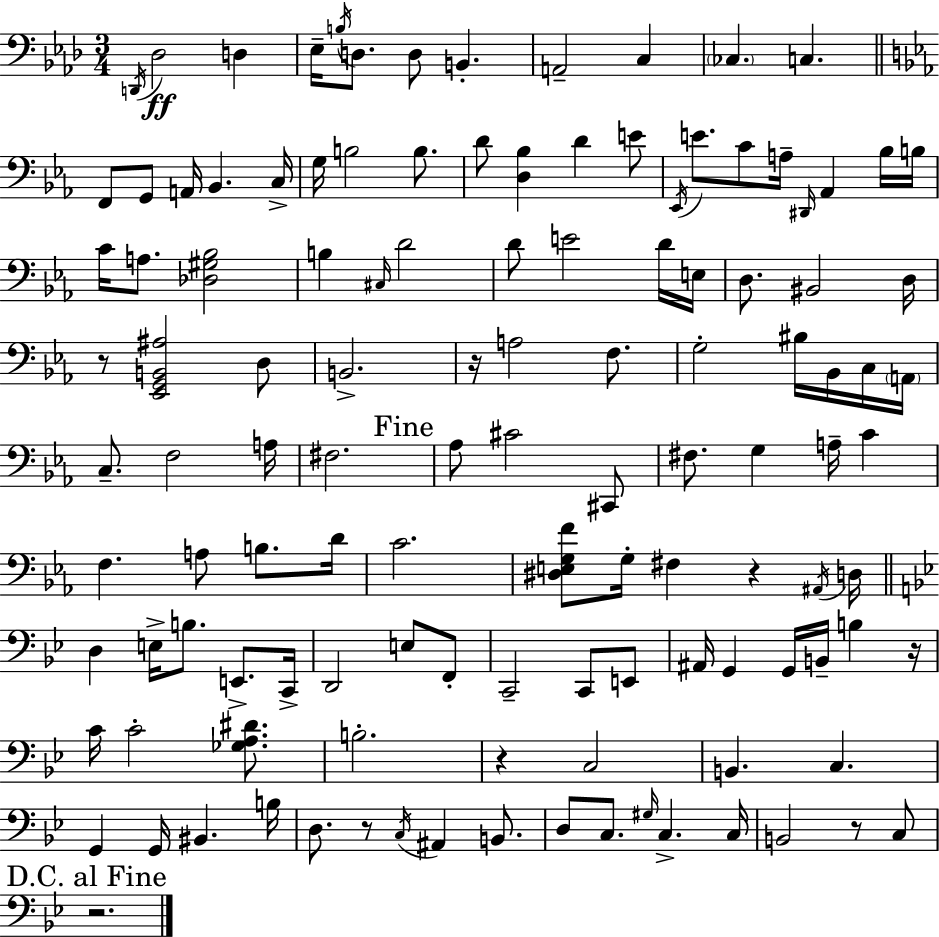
{
  \clef bass
  \numericTimeSignature
  \time 3/4
  \key f \minor
  \acciaccatura { d,16 }\ff des2 d4 | ees16-- \acciaccatura { b16 } d8. d8 b,4.-. | a,2-- c4 | \parenthesize ces4. c4. | \break \bar "||" \break \key c \minor f,8 g,8 a,16 bes,4. c16-> | g16 b2 b8. | d'8 <d bes>4 d'4 e'8 | \acciaccatura { ees,16 } e'8. c'8 a16-- \grace { dis,16 } aes,4 bes16 b16 | \break c'16 a8. <des gis bes>2 | b4 \grace { cis16 } d'2 | d'8 e'2 d'16 e16 | d8. bis,2 d16 | \break r8 <ees, g, b, ais>2 d8 | b,2.-> | r16 a2 f8. | g2-. bis16 bes,16 c16 \parenthesize a,16 | \break c8.-- f2 a16 | fis2. | \once \override Score.RehearsalMark.break-visibility = #begin-of-line-invisible \once \override Score.RehearsalMark.self-alignment-X = #RIGHT \mark "Fine" aes8 cis'2 cis,8 | fis8. g4 a16-- c'4 | \break f4. a8 b8. d'16 | c'2. | <dis e g f'>8 g16-. fis4 r4 \acciaccatura { ais,16 } d16 | \bar "||" \break \key bes \major d4 e16-> b8. e,8.-> c,16-> | d,2 e8 f,8-. | c,2-- c,8 e,8 | ais,16 g,4 g,16 b,16-- b4 r16 | \break c'16 c'2-. <ges a dis'>8. | b2.-. | r4 c2 | b,4. c4. | \break g,4 g,16 bis,4. b16 | d8. r8 \acciaccatura { c16 } ais,4 b,8. | d8 c8. \grace { gis16 } c4.-> c16 | b,2 r8 c8 | \break r2. | \once \override Score.RehearsalMark.break-visibility = #begin-of-line-invisible \once \override Score.RehearsalMark.self-alignment-X = #RIGHT \mark "D.C. al Fine" \bar "|."
}